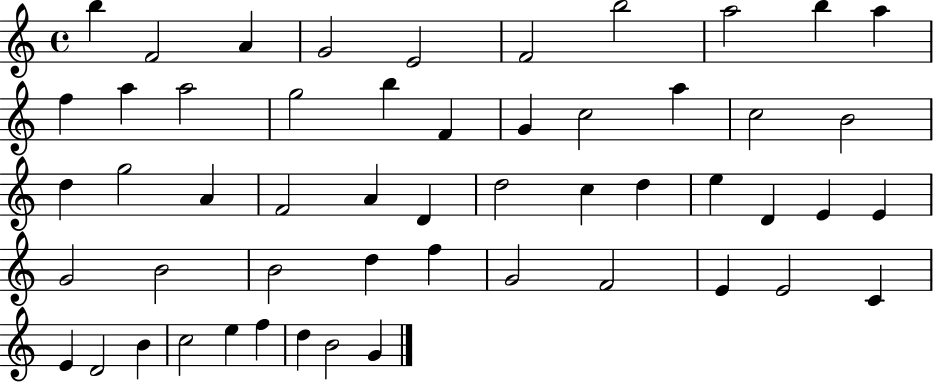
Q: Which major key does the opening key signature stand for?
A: C major